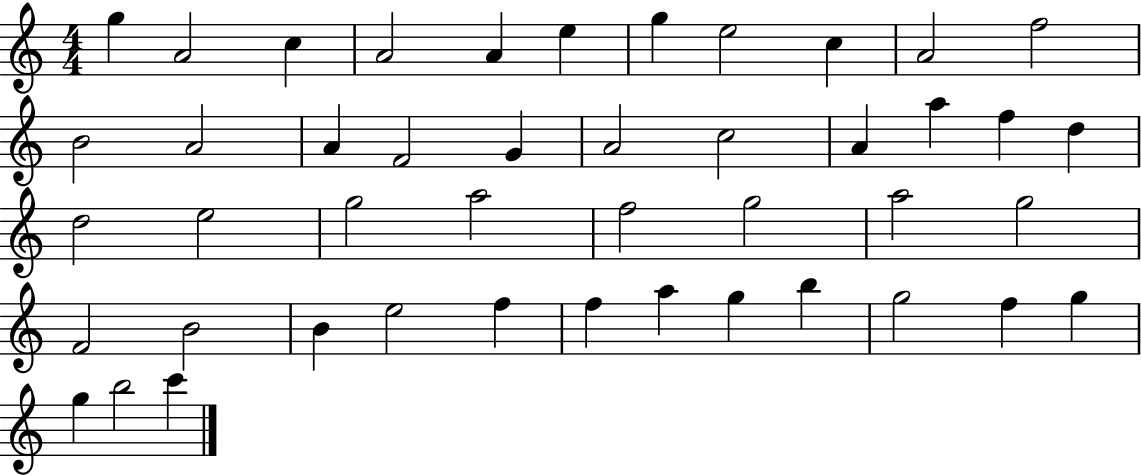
{
  \clef treble
  \numericTimeSignature
  \time 4/4
  \key c \major
  g''4 a'2 c''4 | a'2 a'4 e''4 | g''4 e''2 c''4 | a'2 f''2 | \break b'2 a'2 | a'4 f'2 g'4 | a'2 c''2 | a'4 a''4 f''4 d''4 | \break d''2 e''2 | g''2 a''2 | f''2 g''2 | a''2 g''2 | \break f'2 b'2 | b'4 e''2 f''4 | f''4 a''4 g''4 b''4 | g''2 f''4 g''4 | \break g''4 b''2 c'''4 | \bar "|."
}